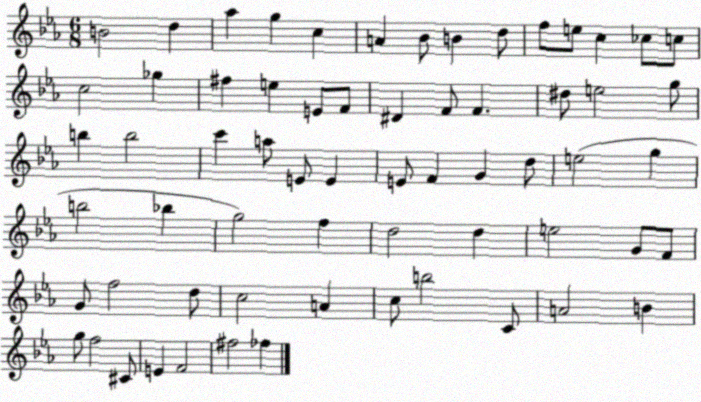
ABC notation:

X:1
T:
M:6/8
L:1/8
K:Eb
=B4 d2 | a2 g2 c2 | =A2 B =B2 d | f =e c2 _c =c |
c4 _g2 | ^f2 =e2 =E =F | ^D2 F F3 | ^d =e4 g |
=b2 =b4 | c'2 =a =E =E2 | =E F2 G2 d | (=e4 g2 |
=b4 _b2 | g4) f2 | d4 d2 | =e4 G F |
G f4 d | c4 =A2 | c =b4 C | =A4 =B2 |
g f4 ^C | =E2 F4 | ^f4 _f2 |]